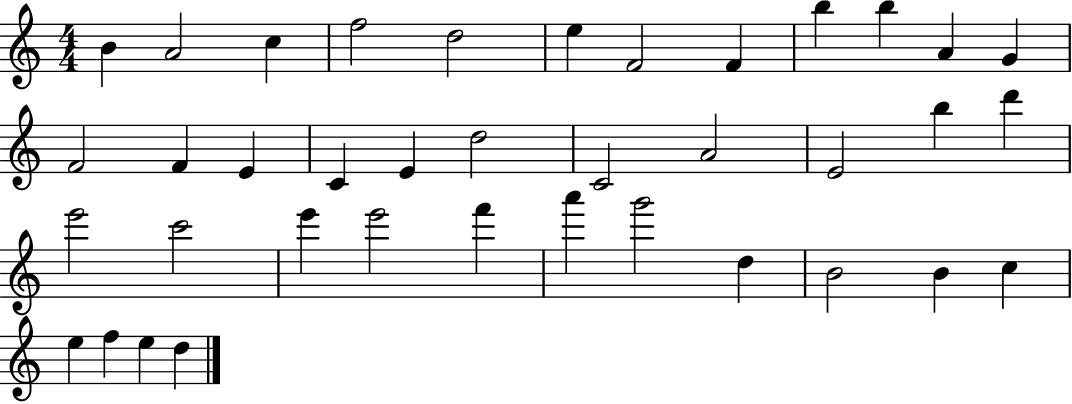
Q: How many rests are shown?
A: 0